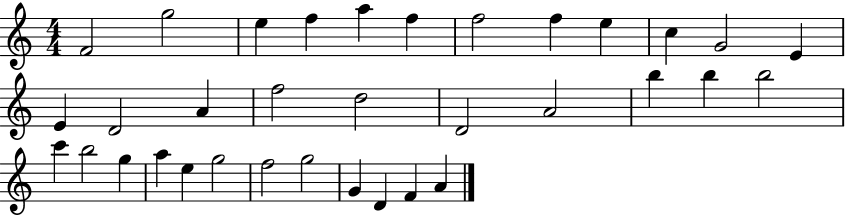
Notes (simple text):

F4/h G5/h E5/q F5/q A5/q F5/q F5/h F5/q E5/q C5/q G4/h E4/q E4/q D4/h A4/q F5/h D5/h D4/h A4/h B5/q B5/q B5/h C6/q B5/h G5/q A5/q E5/q G5/h F5/h G5/h G4/q D4/q F4/q A4/q